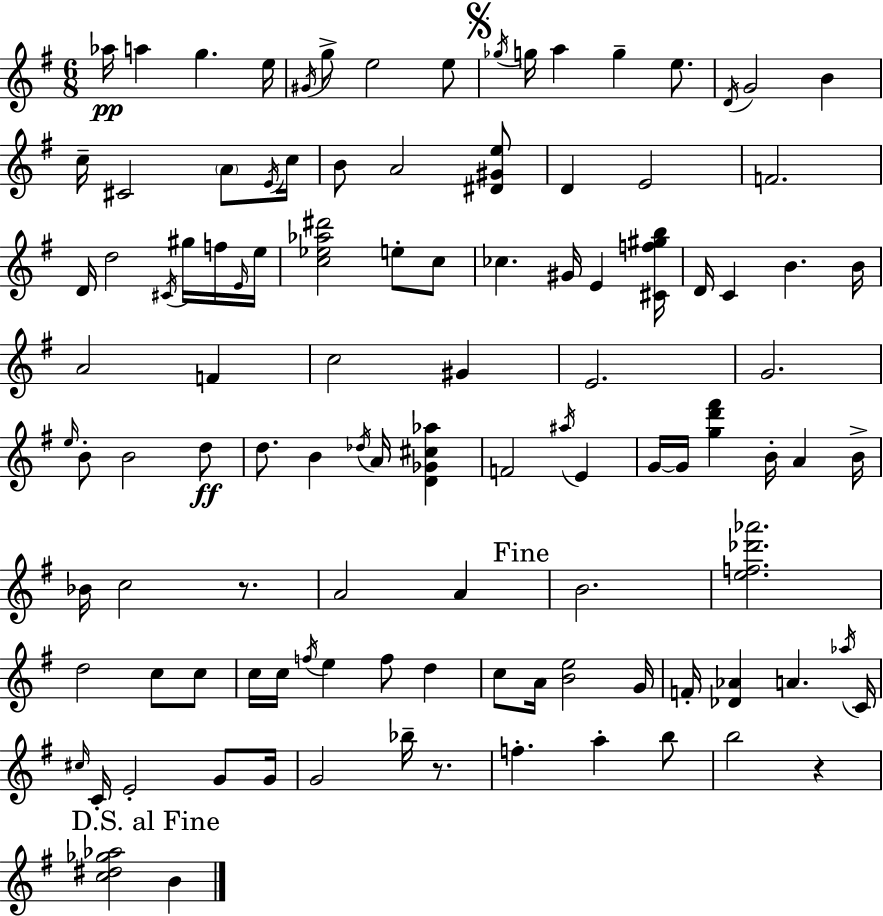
Ab5/s A5/q G5/q. E5/s {G#4/s} G5/e E5/h E5/e {Gb5/s} G5/s A5/q G5/q E5/e. {D4/s} G4/h B4/q C5/s C#4/h A4/e {E4/s} C5/s B4/e A4/h [D#4,G#4,E5]/e D4/q E4/h F4/h. D4/s D5/h {C#4/s} G#5/s F5/s {E4/s} E5/s [C5,Eb5,Ab5,D#6]/h E5/e C5/e Cb5/q. G#4/s E4/q [C#4,F5,G#5,B5]/s D4/s C4/q B4/q. B4/s A4/h F4/q C5/h G#4/q E4/h. G4/h. {E5/s} B4/e B4/h D5/e D5/e. B4/q {Db5/s} A4/s [D4,Gb4,C#5,Ab5]/q F4/h {A#5/s} E4/q G4/s G4/s [G5,D6,F#6]/q B4/s A4/q B4/s Bb4/s C5/h R/e. A4/h A4/q B4/h. [E5,F5,Db6,Ab6]/h. D5/h C5/e C5/e C5/s C5/s {F5/s} E5/q F5/e D5/q C5/e A4/s [B4,E5]/h G4/s F4/s [Db4,Ab4]/q A4/q. {Ab5/s} C4/s {C#5/s} C4/s E4/h G4/e G4/s G4/h Bb5/s R/e. F5/q. A5/q B5/e B5/h R/q [C5,D#5,Gb5,Ab5]/h B4/q